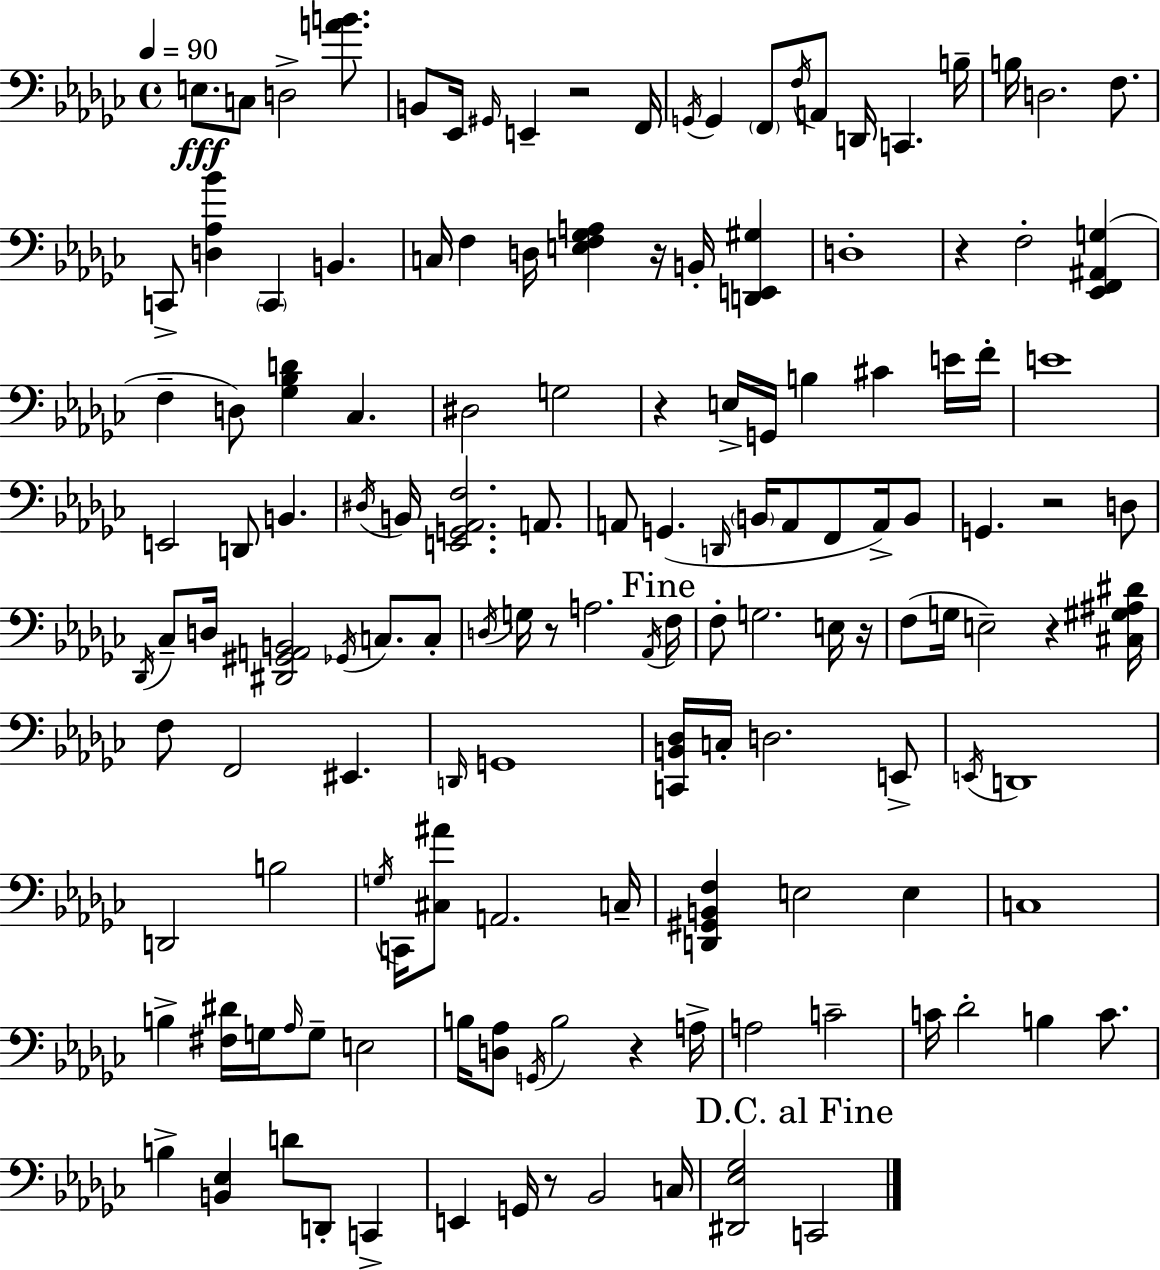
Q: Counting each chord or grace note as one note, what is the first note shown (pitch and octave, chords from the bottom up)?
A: E3